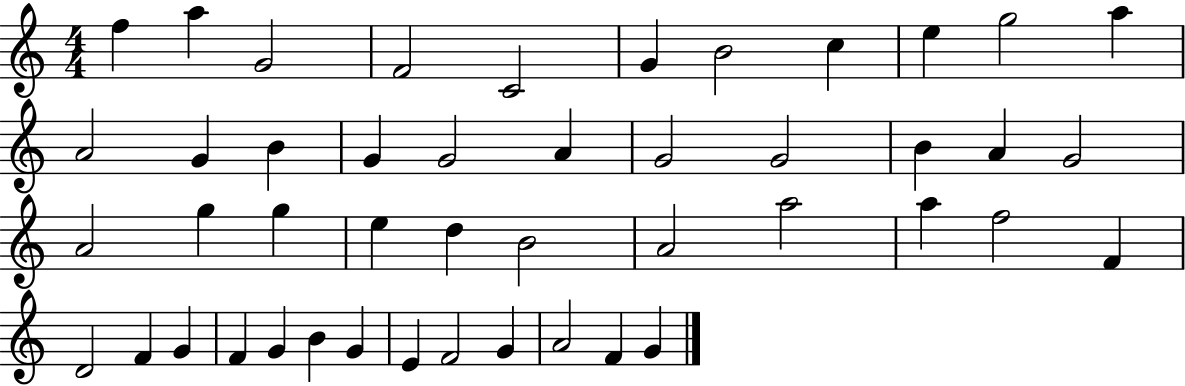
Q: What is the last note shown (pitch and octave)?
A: G4